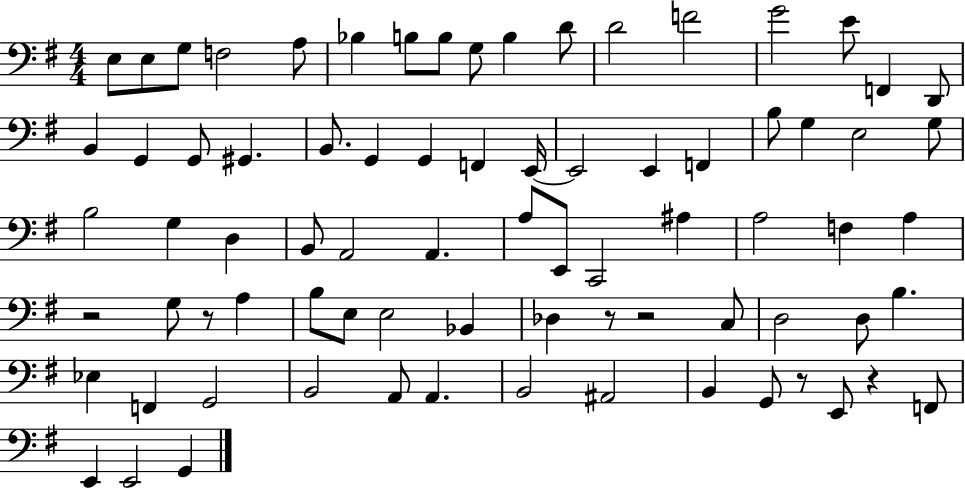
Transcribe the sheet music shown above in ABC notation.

X:1
T:
M:4/4
L:1/8
K:G clef=bass
E, E, G, =F,4 A, | _B,2 =B, =B, G, =B,2 D | D4 =F4 | G4 E =F,,2 D,, |
B,,2 G,,2 G,, ^G,,3 | B,,3/2 G,,2 G,,2 =F,,2 E,,/2- | E,,4 E,,2 =F,,2 | B, G,2 E,4 G, |
B,4 G,2 D,2 | B,, A,,4 A,,3 | A, E,, C,,4 ^A,2 | A,4 =F,2 A,2 |
z4 G, z A,2 | B, E, E,4 _B,,2 | _D,2 z z4 C, | D,4 D, B,3 |
_E,2 =F,,2 G,,4 | B,,4 A,, A,,3 | B,,4 ^A,,4 | B,,2 G,, z E,, z2 =F,, |
E,,2 E,,4 G,,2 |]